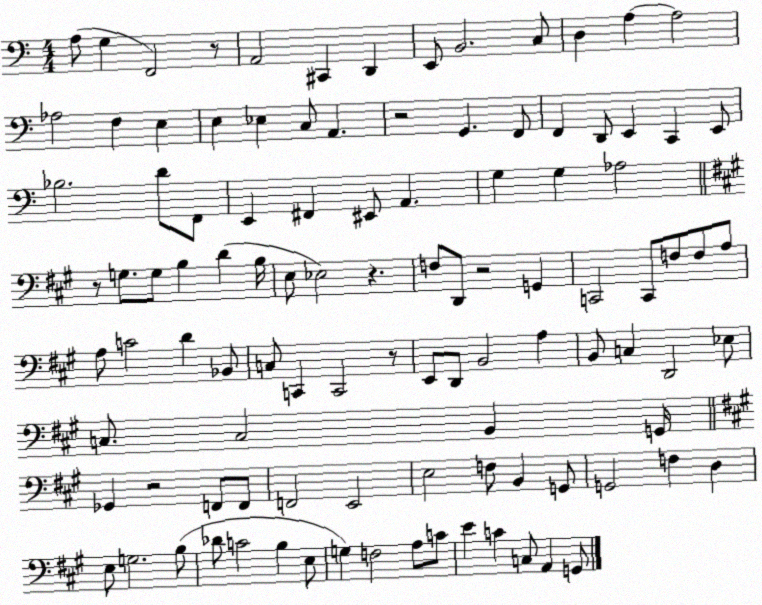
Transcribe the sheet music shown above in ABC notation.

X:1
T:
M:4/4
L:1/8
K:C clef=bass
(A, G,2 F,,4) z | A,,4 ^C,,2 D,,2 | E,, B,,6 C, | D,2 A,2- A,4 |
_A,4 F,2 E,2 | E,2 _E,2 C, A,,3 | z4 G,,3 F,, | F,,2 D,, E,,2 C,,2 E,, |
_B,6 D F,, | E,,2 ^F,,2 ^E,, A,,3 | G,2 G,2 _A,4 ||
K:A clef=bass
z =G,3/2 =G, B,2 (D2 B,/2 | E, _E,4) z3 | =F, D,, z4 =G,,2 | =C,,4 =C,, =F, =F, A, |
A, =C4 D2 _B,, | =C, =C,,2 =C,,4 z | E,, D,, B,,4 A,2 | B,, =C,2 D,,4 _E, |
=C,3/2 =C,4 B,,2 =G,,/2 ||
K:A clef=bass
_G,,2 z4 =F,, =F,, | =F,,4 E,,4 | E,4 =F, B,,2 =G,, | =G,,4 =F,2 D,2 |
E, =G,6 (B, | _D =C4 B,2 E, | =G,2) =F,4 A, =C | E2 =C2 =C, A,,2 =G,, |]